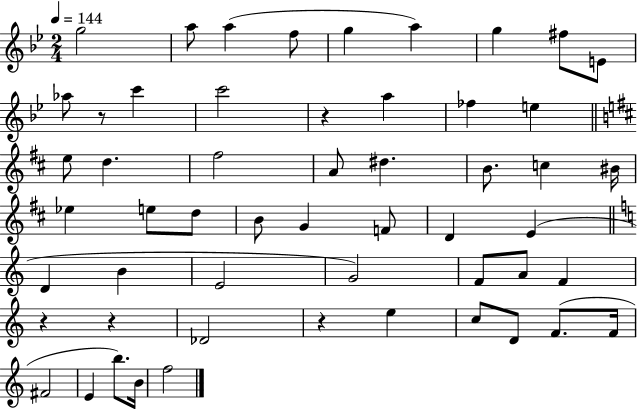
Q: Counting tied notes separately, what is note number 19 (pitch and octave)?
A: A4